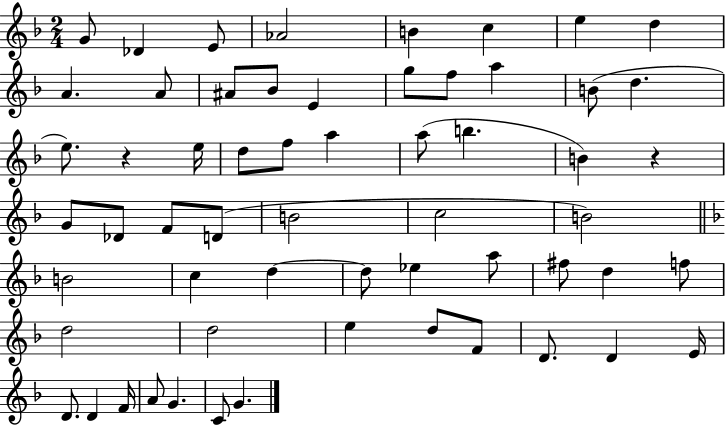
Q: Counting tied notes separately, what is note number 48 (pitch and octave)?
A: D4